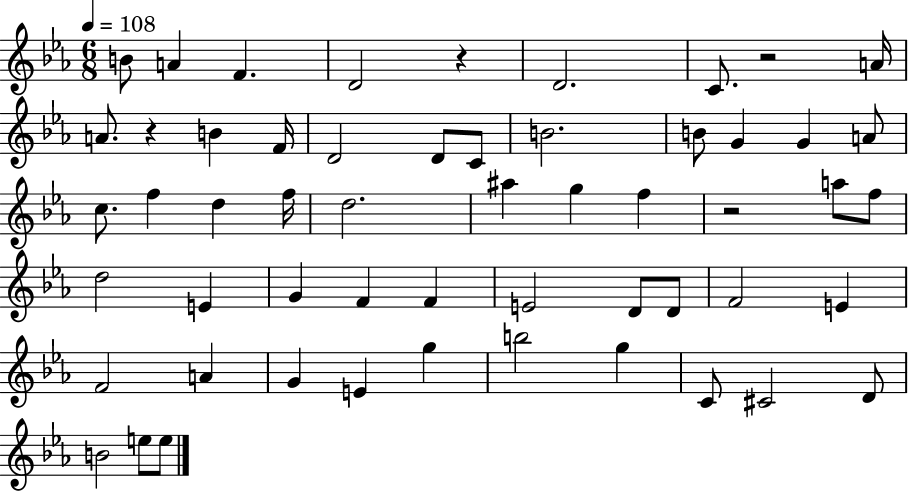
B4/e A4/q F4/q. D4/h R/q D4/h. C4/e. R/h A4/s A4/e. R/q B4/q F4/s D4/h D4/e C4/e B4/h. B4/e G4/q G4/q A4/e C5/e. F5/q D5/q F5/s D5/h. A#5/q G5/q F5/q R/h A5/e F5/e D5/h E4/q G4/q F4/q F4/q E4/h D4/e D4/e F4/h E4/q F4/h A4/q G4/q E4/q G5/q B5/h G5/q C4/e C#4/h D4/e B4/h E5/e E5/e